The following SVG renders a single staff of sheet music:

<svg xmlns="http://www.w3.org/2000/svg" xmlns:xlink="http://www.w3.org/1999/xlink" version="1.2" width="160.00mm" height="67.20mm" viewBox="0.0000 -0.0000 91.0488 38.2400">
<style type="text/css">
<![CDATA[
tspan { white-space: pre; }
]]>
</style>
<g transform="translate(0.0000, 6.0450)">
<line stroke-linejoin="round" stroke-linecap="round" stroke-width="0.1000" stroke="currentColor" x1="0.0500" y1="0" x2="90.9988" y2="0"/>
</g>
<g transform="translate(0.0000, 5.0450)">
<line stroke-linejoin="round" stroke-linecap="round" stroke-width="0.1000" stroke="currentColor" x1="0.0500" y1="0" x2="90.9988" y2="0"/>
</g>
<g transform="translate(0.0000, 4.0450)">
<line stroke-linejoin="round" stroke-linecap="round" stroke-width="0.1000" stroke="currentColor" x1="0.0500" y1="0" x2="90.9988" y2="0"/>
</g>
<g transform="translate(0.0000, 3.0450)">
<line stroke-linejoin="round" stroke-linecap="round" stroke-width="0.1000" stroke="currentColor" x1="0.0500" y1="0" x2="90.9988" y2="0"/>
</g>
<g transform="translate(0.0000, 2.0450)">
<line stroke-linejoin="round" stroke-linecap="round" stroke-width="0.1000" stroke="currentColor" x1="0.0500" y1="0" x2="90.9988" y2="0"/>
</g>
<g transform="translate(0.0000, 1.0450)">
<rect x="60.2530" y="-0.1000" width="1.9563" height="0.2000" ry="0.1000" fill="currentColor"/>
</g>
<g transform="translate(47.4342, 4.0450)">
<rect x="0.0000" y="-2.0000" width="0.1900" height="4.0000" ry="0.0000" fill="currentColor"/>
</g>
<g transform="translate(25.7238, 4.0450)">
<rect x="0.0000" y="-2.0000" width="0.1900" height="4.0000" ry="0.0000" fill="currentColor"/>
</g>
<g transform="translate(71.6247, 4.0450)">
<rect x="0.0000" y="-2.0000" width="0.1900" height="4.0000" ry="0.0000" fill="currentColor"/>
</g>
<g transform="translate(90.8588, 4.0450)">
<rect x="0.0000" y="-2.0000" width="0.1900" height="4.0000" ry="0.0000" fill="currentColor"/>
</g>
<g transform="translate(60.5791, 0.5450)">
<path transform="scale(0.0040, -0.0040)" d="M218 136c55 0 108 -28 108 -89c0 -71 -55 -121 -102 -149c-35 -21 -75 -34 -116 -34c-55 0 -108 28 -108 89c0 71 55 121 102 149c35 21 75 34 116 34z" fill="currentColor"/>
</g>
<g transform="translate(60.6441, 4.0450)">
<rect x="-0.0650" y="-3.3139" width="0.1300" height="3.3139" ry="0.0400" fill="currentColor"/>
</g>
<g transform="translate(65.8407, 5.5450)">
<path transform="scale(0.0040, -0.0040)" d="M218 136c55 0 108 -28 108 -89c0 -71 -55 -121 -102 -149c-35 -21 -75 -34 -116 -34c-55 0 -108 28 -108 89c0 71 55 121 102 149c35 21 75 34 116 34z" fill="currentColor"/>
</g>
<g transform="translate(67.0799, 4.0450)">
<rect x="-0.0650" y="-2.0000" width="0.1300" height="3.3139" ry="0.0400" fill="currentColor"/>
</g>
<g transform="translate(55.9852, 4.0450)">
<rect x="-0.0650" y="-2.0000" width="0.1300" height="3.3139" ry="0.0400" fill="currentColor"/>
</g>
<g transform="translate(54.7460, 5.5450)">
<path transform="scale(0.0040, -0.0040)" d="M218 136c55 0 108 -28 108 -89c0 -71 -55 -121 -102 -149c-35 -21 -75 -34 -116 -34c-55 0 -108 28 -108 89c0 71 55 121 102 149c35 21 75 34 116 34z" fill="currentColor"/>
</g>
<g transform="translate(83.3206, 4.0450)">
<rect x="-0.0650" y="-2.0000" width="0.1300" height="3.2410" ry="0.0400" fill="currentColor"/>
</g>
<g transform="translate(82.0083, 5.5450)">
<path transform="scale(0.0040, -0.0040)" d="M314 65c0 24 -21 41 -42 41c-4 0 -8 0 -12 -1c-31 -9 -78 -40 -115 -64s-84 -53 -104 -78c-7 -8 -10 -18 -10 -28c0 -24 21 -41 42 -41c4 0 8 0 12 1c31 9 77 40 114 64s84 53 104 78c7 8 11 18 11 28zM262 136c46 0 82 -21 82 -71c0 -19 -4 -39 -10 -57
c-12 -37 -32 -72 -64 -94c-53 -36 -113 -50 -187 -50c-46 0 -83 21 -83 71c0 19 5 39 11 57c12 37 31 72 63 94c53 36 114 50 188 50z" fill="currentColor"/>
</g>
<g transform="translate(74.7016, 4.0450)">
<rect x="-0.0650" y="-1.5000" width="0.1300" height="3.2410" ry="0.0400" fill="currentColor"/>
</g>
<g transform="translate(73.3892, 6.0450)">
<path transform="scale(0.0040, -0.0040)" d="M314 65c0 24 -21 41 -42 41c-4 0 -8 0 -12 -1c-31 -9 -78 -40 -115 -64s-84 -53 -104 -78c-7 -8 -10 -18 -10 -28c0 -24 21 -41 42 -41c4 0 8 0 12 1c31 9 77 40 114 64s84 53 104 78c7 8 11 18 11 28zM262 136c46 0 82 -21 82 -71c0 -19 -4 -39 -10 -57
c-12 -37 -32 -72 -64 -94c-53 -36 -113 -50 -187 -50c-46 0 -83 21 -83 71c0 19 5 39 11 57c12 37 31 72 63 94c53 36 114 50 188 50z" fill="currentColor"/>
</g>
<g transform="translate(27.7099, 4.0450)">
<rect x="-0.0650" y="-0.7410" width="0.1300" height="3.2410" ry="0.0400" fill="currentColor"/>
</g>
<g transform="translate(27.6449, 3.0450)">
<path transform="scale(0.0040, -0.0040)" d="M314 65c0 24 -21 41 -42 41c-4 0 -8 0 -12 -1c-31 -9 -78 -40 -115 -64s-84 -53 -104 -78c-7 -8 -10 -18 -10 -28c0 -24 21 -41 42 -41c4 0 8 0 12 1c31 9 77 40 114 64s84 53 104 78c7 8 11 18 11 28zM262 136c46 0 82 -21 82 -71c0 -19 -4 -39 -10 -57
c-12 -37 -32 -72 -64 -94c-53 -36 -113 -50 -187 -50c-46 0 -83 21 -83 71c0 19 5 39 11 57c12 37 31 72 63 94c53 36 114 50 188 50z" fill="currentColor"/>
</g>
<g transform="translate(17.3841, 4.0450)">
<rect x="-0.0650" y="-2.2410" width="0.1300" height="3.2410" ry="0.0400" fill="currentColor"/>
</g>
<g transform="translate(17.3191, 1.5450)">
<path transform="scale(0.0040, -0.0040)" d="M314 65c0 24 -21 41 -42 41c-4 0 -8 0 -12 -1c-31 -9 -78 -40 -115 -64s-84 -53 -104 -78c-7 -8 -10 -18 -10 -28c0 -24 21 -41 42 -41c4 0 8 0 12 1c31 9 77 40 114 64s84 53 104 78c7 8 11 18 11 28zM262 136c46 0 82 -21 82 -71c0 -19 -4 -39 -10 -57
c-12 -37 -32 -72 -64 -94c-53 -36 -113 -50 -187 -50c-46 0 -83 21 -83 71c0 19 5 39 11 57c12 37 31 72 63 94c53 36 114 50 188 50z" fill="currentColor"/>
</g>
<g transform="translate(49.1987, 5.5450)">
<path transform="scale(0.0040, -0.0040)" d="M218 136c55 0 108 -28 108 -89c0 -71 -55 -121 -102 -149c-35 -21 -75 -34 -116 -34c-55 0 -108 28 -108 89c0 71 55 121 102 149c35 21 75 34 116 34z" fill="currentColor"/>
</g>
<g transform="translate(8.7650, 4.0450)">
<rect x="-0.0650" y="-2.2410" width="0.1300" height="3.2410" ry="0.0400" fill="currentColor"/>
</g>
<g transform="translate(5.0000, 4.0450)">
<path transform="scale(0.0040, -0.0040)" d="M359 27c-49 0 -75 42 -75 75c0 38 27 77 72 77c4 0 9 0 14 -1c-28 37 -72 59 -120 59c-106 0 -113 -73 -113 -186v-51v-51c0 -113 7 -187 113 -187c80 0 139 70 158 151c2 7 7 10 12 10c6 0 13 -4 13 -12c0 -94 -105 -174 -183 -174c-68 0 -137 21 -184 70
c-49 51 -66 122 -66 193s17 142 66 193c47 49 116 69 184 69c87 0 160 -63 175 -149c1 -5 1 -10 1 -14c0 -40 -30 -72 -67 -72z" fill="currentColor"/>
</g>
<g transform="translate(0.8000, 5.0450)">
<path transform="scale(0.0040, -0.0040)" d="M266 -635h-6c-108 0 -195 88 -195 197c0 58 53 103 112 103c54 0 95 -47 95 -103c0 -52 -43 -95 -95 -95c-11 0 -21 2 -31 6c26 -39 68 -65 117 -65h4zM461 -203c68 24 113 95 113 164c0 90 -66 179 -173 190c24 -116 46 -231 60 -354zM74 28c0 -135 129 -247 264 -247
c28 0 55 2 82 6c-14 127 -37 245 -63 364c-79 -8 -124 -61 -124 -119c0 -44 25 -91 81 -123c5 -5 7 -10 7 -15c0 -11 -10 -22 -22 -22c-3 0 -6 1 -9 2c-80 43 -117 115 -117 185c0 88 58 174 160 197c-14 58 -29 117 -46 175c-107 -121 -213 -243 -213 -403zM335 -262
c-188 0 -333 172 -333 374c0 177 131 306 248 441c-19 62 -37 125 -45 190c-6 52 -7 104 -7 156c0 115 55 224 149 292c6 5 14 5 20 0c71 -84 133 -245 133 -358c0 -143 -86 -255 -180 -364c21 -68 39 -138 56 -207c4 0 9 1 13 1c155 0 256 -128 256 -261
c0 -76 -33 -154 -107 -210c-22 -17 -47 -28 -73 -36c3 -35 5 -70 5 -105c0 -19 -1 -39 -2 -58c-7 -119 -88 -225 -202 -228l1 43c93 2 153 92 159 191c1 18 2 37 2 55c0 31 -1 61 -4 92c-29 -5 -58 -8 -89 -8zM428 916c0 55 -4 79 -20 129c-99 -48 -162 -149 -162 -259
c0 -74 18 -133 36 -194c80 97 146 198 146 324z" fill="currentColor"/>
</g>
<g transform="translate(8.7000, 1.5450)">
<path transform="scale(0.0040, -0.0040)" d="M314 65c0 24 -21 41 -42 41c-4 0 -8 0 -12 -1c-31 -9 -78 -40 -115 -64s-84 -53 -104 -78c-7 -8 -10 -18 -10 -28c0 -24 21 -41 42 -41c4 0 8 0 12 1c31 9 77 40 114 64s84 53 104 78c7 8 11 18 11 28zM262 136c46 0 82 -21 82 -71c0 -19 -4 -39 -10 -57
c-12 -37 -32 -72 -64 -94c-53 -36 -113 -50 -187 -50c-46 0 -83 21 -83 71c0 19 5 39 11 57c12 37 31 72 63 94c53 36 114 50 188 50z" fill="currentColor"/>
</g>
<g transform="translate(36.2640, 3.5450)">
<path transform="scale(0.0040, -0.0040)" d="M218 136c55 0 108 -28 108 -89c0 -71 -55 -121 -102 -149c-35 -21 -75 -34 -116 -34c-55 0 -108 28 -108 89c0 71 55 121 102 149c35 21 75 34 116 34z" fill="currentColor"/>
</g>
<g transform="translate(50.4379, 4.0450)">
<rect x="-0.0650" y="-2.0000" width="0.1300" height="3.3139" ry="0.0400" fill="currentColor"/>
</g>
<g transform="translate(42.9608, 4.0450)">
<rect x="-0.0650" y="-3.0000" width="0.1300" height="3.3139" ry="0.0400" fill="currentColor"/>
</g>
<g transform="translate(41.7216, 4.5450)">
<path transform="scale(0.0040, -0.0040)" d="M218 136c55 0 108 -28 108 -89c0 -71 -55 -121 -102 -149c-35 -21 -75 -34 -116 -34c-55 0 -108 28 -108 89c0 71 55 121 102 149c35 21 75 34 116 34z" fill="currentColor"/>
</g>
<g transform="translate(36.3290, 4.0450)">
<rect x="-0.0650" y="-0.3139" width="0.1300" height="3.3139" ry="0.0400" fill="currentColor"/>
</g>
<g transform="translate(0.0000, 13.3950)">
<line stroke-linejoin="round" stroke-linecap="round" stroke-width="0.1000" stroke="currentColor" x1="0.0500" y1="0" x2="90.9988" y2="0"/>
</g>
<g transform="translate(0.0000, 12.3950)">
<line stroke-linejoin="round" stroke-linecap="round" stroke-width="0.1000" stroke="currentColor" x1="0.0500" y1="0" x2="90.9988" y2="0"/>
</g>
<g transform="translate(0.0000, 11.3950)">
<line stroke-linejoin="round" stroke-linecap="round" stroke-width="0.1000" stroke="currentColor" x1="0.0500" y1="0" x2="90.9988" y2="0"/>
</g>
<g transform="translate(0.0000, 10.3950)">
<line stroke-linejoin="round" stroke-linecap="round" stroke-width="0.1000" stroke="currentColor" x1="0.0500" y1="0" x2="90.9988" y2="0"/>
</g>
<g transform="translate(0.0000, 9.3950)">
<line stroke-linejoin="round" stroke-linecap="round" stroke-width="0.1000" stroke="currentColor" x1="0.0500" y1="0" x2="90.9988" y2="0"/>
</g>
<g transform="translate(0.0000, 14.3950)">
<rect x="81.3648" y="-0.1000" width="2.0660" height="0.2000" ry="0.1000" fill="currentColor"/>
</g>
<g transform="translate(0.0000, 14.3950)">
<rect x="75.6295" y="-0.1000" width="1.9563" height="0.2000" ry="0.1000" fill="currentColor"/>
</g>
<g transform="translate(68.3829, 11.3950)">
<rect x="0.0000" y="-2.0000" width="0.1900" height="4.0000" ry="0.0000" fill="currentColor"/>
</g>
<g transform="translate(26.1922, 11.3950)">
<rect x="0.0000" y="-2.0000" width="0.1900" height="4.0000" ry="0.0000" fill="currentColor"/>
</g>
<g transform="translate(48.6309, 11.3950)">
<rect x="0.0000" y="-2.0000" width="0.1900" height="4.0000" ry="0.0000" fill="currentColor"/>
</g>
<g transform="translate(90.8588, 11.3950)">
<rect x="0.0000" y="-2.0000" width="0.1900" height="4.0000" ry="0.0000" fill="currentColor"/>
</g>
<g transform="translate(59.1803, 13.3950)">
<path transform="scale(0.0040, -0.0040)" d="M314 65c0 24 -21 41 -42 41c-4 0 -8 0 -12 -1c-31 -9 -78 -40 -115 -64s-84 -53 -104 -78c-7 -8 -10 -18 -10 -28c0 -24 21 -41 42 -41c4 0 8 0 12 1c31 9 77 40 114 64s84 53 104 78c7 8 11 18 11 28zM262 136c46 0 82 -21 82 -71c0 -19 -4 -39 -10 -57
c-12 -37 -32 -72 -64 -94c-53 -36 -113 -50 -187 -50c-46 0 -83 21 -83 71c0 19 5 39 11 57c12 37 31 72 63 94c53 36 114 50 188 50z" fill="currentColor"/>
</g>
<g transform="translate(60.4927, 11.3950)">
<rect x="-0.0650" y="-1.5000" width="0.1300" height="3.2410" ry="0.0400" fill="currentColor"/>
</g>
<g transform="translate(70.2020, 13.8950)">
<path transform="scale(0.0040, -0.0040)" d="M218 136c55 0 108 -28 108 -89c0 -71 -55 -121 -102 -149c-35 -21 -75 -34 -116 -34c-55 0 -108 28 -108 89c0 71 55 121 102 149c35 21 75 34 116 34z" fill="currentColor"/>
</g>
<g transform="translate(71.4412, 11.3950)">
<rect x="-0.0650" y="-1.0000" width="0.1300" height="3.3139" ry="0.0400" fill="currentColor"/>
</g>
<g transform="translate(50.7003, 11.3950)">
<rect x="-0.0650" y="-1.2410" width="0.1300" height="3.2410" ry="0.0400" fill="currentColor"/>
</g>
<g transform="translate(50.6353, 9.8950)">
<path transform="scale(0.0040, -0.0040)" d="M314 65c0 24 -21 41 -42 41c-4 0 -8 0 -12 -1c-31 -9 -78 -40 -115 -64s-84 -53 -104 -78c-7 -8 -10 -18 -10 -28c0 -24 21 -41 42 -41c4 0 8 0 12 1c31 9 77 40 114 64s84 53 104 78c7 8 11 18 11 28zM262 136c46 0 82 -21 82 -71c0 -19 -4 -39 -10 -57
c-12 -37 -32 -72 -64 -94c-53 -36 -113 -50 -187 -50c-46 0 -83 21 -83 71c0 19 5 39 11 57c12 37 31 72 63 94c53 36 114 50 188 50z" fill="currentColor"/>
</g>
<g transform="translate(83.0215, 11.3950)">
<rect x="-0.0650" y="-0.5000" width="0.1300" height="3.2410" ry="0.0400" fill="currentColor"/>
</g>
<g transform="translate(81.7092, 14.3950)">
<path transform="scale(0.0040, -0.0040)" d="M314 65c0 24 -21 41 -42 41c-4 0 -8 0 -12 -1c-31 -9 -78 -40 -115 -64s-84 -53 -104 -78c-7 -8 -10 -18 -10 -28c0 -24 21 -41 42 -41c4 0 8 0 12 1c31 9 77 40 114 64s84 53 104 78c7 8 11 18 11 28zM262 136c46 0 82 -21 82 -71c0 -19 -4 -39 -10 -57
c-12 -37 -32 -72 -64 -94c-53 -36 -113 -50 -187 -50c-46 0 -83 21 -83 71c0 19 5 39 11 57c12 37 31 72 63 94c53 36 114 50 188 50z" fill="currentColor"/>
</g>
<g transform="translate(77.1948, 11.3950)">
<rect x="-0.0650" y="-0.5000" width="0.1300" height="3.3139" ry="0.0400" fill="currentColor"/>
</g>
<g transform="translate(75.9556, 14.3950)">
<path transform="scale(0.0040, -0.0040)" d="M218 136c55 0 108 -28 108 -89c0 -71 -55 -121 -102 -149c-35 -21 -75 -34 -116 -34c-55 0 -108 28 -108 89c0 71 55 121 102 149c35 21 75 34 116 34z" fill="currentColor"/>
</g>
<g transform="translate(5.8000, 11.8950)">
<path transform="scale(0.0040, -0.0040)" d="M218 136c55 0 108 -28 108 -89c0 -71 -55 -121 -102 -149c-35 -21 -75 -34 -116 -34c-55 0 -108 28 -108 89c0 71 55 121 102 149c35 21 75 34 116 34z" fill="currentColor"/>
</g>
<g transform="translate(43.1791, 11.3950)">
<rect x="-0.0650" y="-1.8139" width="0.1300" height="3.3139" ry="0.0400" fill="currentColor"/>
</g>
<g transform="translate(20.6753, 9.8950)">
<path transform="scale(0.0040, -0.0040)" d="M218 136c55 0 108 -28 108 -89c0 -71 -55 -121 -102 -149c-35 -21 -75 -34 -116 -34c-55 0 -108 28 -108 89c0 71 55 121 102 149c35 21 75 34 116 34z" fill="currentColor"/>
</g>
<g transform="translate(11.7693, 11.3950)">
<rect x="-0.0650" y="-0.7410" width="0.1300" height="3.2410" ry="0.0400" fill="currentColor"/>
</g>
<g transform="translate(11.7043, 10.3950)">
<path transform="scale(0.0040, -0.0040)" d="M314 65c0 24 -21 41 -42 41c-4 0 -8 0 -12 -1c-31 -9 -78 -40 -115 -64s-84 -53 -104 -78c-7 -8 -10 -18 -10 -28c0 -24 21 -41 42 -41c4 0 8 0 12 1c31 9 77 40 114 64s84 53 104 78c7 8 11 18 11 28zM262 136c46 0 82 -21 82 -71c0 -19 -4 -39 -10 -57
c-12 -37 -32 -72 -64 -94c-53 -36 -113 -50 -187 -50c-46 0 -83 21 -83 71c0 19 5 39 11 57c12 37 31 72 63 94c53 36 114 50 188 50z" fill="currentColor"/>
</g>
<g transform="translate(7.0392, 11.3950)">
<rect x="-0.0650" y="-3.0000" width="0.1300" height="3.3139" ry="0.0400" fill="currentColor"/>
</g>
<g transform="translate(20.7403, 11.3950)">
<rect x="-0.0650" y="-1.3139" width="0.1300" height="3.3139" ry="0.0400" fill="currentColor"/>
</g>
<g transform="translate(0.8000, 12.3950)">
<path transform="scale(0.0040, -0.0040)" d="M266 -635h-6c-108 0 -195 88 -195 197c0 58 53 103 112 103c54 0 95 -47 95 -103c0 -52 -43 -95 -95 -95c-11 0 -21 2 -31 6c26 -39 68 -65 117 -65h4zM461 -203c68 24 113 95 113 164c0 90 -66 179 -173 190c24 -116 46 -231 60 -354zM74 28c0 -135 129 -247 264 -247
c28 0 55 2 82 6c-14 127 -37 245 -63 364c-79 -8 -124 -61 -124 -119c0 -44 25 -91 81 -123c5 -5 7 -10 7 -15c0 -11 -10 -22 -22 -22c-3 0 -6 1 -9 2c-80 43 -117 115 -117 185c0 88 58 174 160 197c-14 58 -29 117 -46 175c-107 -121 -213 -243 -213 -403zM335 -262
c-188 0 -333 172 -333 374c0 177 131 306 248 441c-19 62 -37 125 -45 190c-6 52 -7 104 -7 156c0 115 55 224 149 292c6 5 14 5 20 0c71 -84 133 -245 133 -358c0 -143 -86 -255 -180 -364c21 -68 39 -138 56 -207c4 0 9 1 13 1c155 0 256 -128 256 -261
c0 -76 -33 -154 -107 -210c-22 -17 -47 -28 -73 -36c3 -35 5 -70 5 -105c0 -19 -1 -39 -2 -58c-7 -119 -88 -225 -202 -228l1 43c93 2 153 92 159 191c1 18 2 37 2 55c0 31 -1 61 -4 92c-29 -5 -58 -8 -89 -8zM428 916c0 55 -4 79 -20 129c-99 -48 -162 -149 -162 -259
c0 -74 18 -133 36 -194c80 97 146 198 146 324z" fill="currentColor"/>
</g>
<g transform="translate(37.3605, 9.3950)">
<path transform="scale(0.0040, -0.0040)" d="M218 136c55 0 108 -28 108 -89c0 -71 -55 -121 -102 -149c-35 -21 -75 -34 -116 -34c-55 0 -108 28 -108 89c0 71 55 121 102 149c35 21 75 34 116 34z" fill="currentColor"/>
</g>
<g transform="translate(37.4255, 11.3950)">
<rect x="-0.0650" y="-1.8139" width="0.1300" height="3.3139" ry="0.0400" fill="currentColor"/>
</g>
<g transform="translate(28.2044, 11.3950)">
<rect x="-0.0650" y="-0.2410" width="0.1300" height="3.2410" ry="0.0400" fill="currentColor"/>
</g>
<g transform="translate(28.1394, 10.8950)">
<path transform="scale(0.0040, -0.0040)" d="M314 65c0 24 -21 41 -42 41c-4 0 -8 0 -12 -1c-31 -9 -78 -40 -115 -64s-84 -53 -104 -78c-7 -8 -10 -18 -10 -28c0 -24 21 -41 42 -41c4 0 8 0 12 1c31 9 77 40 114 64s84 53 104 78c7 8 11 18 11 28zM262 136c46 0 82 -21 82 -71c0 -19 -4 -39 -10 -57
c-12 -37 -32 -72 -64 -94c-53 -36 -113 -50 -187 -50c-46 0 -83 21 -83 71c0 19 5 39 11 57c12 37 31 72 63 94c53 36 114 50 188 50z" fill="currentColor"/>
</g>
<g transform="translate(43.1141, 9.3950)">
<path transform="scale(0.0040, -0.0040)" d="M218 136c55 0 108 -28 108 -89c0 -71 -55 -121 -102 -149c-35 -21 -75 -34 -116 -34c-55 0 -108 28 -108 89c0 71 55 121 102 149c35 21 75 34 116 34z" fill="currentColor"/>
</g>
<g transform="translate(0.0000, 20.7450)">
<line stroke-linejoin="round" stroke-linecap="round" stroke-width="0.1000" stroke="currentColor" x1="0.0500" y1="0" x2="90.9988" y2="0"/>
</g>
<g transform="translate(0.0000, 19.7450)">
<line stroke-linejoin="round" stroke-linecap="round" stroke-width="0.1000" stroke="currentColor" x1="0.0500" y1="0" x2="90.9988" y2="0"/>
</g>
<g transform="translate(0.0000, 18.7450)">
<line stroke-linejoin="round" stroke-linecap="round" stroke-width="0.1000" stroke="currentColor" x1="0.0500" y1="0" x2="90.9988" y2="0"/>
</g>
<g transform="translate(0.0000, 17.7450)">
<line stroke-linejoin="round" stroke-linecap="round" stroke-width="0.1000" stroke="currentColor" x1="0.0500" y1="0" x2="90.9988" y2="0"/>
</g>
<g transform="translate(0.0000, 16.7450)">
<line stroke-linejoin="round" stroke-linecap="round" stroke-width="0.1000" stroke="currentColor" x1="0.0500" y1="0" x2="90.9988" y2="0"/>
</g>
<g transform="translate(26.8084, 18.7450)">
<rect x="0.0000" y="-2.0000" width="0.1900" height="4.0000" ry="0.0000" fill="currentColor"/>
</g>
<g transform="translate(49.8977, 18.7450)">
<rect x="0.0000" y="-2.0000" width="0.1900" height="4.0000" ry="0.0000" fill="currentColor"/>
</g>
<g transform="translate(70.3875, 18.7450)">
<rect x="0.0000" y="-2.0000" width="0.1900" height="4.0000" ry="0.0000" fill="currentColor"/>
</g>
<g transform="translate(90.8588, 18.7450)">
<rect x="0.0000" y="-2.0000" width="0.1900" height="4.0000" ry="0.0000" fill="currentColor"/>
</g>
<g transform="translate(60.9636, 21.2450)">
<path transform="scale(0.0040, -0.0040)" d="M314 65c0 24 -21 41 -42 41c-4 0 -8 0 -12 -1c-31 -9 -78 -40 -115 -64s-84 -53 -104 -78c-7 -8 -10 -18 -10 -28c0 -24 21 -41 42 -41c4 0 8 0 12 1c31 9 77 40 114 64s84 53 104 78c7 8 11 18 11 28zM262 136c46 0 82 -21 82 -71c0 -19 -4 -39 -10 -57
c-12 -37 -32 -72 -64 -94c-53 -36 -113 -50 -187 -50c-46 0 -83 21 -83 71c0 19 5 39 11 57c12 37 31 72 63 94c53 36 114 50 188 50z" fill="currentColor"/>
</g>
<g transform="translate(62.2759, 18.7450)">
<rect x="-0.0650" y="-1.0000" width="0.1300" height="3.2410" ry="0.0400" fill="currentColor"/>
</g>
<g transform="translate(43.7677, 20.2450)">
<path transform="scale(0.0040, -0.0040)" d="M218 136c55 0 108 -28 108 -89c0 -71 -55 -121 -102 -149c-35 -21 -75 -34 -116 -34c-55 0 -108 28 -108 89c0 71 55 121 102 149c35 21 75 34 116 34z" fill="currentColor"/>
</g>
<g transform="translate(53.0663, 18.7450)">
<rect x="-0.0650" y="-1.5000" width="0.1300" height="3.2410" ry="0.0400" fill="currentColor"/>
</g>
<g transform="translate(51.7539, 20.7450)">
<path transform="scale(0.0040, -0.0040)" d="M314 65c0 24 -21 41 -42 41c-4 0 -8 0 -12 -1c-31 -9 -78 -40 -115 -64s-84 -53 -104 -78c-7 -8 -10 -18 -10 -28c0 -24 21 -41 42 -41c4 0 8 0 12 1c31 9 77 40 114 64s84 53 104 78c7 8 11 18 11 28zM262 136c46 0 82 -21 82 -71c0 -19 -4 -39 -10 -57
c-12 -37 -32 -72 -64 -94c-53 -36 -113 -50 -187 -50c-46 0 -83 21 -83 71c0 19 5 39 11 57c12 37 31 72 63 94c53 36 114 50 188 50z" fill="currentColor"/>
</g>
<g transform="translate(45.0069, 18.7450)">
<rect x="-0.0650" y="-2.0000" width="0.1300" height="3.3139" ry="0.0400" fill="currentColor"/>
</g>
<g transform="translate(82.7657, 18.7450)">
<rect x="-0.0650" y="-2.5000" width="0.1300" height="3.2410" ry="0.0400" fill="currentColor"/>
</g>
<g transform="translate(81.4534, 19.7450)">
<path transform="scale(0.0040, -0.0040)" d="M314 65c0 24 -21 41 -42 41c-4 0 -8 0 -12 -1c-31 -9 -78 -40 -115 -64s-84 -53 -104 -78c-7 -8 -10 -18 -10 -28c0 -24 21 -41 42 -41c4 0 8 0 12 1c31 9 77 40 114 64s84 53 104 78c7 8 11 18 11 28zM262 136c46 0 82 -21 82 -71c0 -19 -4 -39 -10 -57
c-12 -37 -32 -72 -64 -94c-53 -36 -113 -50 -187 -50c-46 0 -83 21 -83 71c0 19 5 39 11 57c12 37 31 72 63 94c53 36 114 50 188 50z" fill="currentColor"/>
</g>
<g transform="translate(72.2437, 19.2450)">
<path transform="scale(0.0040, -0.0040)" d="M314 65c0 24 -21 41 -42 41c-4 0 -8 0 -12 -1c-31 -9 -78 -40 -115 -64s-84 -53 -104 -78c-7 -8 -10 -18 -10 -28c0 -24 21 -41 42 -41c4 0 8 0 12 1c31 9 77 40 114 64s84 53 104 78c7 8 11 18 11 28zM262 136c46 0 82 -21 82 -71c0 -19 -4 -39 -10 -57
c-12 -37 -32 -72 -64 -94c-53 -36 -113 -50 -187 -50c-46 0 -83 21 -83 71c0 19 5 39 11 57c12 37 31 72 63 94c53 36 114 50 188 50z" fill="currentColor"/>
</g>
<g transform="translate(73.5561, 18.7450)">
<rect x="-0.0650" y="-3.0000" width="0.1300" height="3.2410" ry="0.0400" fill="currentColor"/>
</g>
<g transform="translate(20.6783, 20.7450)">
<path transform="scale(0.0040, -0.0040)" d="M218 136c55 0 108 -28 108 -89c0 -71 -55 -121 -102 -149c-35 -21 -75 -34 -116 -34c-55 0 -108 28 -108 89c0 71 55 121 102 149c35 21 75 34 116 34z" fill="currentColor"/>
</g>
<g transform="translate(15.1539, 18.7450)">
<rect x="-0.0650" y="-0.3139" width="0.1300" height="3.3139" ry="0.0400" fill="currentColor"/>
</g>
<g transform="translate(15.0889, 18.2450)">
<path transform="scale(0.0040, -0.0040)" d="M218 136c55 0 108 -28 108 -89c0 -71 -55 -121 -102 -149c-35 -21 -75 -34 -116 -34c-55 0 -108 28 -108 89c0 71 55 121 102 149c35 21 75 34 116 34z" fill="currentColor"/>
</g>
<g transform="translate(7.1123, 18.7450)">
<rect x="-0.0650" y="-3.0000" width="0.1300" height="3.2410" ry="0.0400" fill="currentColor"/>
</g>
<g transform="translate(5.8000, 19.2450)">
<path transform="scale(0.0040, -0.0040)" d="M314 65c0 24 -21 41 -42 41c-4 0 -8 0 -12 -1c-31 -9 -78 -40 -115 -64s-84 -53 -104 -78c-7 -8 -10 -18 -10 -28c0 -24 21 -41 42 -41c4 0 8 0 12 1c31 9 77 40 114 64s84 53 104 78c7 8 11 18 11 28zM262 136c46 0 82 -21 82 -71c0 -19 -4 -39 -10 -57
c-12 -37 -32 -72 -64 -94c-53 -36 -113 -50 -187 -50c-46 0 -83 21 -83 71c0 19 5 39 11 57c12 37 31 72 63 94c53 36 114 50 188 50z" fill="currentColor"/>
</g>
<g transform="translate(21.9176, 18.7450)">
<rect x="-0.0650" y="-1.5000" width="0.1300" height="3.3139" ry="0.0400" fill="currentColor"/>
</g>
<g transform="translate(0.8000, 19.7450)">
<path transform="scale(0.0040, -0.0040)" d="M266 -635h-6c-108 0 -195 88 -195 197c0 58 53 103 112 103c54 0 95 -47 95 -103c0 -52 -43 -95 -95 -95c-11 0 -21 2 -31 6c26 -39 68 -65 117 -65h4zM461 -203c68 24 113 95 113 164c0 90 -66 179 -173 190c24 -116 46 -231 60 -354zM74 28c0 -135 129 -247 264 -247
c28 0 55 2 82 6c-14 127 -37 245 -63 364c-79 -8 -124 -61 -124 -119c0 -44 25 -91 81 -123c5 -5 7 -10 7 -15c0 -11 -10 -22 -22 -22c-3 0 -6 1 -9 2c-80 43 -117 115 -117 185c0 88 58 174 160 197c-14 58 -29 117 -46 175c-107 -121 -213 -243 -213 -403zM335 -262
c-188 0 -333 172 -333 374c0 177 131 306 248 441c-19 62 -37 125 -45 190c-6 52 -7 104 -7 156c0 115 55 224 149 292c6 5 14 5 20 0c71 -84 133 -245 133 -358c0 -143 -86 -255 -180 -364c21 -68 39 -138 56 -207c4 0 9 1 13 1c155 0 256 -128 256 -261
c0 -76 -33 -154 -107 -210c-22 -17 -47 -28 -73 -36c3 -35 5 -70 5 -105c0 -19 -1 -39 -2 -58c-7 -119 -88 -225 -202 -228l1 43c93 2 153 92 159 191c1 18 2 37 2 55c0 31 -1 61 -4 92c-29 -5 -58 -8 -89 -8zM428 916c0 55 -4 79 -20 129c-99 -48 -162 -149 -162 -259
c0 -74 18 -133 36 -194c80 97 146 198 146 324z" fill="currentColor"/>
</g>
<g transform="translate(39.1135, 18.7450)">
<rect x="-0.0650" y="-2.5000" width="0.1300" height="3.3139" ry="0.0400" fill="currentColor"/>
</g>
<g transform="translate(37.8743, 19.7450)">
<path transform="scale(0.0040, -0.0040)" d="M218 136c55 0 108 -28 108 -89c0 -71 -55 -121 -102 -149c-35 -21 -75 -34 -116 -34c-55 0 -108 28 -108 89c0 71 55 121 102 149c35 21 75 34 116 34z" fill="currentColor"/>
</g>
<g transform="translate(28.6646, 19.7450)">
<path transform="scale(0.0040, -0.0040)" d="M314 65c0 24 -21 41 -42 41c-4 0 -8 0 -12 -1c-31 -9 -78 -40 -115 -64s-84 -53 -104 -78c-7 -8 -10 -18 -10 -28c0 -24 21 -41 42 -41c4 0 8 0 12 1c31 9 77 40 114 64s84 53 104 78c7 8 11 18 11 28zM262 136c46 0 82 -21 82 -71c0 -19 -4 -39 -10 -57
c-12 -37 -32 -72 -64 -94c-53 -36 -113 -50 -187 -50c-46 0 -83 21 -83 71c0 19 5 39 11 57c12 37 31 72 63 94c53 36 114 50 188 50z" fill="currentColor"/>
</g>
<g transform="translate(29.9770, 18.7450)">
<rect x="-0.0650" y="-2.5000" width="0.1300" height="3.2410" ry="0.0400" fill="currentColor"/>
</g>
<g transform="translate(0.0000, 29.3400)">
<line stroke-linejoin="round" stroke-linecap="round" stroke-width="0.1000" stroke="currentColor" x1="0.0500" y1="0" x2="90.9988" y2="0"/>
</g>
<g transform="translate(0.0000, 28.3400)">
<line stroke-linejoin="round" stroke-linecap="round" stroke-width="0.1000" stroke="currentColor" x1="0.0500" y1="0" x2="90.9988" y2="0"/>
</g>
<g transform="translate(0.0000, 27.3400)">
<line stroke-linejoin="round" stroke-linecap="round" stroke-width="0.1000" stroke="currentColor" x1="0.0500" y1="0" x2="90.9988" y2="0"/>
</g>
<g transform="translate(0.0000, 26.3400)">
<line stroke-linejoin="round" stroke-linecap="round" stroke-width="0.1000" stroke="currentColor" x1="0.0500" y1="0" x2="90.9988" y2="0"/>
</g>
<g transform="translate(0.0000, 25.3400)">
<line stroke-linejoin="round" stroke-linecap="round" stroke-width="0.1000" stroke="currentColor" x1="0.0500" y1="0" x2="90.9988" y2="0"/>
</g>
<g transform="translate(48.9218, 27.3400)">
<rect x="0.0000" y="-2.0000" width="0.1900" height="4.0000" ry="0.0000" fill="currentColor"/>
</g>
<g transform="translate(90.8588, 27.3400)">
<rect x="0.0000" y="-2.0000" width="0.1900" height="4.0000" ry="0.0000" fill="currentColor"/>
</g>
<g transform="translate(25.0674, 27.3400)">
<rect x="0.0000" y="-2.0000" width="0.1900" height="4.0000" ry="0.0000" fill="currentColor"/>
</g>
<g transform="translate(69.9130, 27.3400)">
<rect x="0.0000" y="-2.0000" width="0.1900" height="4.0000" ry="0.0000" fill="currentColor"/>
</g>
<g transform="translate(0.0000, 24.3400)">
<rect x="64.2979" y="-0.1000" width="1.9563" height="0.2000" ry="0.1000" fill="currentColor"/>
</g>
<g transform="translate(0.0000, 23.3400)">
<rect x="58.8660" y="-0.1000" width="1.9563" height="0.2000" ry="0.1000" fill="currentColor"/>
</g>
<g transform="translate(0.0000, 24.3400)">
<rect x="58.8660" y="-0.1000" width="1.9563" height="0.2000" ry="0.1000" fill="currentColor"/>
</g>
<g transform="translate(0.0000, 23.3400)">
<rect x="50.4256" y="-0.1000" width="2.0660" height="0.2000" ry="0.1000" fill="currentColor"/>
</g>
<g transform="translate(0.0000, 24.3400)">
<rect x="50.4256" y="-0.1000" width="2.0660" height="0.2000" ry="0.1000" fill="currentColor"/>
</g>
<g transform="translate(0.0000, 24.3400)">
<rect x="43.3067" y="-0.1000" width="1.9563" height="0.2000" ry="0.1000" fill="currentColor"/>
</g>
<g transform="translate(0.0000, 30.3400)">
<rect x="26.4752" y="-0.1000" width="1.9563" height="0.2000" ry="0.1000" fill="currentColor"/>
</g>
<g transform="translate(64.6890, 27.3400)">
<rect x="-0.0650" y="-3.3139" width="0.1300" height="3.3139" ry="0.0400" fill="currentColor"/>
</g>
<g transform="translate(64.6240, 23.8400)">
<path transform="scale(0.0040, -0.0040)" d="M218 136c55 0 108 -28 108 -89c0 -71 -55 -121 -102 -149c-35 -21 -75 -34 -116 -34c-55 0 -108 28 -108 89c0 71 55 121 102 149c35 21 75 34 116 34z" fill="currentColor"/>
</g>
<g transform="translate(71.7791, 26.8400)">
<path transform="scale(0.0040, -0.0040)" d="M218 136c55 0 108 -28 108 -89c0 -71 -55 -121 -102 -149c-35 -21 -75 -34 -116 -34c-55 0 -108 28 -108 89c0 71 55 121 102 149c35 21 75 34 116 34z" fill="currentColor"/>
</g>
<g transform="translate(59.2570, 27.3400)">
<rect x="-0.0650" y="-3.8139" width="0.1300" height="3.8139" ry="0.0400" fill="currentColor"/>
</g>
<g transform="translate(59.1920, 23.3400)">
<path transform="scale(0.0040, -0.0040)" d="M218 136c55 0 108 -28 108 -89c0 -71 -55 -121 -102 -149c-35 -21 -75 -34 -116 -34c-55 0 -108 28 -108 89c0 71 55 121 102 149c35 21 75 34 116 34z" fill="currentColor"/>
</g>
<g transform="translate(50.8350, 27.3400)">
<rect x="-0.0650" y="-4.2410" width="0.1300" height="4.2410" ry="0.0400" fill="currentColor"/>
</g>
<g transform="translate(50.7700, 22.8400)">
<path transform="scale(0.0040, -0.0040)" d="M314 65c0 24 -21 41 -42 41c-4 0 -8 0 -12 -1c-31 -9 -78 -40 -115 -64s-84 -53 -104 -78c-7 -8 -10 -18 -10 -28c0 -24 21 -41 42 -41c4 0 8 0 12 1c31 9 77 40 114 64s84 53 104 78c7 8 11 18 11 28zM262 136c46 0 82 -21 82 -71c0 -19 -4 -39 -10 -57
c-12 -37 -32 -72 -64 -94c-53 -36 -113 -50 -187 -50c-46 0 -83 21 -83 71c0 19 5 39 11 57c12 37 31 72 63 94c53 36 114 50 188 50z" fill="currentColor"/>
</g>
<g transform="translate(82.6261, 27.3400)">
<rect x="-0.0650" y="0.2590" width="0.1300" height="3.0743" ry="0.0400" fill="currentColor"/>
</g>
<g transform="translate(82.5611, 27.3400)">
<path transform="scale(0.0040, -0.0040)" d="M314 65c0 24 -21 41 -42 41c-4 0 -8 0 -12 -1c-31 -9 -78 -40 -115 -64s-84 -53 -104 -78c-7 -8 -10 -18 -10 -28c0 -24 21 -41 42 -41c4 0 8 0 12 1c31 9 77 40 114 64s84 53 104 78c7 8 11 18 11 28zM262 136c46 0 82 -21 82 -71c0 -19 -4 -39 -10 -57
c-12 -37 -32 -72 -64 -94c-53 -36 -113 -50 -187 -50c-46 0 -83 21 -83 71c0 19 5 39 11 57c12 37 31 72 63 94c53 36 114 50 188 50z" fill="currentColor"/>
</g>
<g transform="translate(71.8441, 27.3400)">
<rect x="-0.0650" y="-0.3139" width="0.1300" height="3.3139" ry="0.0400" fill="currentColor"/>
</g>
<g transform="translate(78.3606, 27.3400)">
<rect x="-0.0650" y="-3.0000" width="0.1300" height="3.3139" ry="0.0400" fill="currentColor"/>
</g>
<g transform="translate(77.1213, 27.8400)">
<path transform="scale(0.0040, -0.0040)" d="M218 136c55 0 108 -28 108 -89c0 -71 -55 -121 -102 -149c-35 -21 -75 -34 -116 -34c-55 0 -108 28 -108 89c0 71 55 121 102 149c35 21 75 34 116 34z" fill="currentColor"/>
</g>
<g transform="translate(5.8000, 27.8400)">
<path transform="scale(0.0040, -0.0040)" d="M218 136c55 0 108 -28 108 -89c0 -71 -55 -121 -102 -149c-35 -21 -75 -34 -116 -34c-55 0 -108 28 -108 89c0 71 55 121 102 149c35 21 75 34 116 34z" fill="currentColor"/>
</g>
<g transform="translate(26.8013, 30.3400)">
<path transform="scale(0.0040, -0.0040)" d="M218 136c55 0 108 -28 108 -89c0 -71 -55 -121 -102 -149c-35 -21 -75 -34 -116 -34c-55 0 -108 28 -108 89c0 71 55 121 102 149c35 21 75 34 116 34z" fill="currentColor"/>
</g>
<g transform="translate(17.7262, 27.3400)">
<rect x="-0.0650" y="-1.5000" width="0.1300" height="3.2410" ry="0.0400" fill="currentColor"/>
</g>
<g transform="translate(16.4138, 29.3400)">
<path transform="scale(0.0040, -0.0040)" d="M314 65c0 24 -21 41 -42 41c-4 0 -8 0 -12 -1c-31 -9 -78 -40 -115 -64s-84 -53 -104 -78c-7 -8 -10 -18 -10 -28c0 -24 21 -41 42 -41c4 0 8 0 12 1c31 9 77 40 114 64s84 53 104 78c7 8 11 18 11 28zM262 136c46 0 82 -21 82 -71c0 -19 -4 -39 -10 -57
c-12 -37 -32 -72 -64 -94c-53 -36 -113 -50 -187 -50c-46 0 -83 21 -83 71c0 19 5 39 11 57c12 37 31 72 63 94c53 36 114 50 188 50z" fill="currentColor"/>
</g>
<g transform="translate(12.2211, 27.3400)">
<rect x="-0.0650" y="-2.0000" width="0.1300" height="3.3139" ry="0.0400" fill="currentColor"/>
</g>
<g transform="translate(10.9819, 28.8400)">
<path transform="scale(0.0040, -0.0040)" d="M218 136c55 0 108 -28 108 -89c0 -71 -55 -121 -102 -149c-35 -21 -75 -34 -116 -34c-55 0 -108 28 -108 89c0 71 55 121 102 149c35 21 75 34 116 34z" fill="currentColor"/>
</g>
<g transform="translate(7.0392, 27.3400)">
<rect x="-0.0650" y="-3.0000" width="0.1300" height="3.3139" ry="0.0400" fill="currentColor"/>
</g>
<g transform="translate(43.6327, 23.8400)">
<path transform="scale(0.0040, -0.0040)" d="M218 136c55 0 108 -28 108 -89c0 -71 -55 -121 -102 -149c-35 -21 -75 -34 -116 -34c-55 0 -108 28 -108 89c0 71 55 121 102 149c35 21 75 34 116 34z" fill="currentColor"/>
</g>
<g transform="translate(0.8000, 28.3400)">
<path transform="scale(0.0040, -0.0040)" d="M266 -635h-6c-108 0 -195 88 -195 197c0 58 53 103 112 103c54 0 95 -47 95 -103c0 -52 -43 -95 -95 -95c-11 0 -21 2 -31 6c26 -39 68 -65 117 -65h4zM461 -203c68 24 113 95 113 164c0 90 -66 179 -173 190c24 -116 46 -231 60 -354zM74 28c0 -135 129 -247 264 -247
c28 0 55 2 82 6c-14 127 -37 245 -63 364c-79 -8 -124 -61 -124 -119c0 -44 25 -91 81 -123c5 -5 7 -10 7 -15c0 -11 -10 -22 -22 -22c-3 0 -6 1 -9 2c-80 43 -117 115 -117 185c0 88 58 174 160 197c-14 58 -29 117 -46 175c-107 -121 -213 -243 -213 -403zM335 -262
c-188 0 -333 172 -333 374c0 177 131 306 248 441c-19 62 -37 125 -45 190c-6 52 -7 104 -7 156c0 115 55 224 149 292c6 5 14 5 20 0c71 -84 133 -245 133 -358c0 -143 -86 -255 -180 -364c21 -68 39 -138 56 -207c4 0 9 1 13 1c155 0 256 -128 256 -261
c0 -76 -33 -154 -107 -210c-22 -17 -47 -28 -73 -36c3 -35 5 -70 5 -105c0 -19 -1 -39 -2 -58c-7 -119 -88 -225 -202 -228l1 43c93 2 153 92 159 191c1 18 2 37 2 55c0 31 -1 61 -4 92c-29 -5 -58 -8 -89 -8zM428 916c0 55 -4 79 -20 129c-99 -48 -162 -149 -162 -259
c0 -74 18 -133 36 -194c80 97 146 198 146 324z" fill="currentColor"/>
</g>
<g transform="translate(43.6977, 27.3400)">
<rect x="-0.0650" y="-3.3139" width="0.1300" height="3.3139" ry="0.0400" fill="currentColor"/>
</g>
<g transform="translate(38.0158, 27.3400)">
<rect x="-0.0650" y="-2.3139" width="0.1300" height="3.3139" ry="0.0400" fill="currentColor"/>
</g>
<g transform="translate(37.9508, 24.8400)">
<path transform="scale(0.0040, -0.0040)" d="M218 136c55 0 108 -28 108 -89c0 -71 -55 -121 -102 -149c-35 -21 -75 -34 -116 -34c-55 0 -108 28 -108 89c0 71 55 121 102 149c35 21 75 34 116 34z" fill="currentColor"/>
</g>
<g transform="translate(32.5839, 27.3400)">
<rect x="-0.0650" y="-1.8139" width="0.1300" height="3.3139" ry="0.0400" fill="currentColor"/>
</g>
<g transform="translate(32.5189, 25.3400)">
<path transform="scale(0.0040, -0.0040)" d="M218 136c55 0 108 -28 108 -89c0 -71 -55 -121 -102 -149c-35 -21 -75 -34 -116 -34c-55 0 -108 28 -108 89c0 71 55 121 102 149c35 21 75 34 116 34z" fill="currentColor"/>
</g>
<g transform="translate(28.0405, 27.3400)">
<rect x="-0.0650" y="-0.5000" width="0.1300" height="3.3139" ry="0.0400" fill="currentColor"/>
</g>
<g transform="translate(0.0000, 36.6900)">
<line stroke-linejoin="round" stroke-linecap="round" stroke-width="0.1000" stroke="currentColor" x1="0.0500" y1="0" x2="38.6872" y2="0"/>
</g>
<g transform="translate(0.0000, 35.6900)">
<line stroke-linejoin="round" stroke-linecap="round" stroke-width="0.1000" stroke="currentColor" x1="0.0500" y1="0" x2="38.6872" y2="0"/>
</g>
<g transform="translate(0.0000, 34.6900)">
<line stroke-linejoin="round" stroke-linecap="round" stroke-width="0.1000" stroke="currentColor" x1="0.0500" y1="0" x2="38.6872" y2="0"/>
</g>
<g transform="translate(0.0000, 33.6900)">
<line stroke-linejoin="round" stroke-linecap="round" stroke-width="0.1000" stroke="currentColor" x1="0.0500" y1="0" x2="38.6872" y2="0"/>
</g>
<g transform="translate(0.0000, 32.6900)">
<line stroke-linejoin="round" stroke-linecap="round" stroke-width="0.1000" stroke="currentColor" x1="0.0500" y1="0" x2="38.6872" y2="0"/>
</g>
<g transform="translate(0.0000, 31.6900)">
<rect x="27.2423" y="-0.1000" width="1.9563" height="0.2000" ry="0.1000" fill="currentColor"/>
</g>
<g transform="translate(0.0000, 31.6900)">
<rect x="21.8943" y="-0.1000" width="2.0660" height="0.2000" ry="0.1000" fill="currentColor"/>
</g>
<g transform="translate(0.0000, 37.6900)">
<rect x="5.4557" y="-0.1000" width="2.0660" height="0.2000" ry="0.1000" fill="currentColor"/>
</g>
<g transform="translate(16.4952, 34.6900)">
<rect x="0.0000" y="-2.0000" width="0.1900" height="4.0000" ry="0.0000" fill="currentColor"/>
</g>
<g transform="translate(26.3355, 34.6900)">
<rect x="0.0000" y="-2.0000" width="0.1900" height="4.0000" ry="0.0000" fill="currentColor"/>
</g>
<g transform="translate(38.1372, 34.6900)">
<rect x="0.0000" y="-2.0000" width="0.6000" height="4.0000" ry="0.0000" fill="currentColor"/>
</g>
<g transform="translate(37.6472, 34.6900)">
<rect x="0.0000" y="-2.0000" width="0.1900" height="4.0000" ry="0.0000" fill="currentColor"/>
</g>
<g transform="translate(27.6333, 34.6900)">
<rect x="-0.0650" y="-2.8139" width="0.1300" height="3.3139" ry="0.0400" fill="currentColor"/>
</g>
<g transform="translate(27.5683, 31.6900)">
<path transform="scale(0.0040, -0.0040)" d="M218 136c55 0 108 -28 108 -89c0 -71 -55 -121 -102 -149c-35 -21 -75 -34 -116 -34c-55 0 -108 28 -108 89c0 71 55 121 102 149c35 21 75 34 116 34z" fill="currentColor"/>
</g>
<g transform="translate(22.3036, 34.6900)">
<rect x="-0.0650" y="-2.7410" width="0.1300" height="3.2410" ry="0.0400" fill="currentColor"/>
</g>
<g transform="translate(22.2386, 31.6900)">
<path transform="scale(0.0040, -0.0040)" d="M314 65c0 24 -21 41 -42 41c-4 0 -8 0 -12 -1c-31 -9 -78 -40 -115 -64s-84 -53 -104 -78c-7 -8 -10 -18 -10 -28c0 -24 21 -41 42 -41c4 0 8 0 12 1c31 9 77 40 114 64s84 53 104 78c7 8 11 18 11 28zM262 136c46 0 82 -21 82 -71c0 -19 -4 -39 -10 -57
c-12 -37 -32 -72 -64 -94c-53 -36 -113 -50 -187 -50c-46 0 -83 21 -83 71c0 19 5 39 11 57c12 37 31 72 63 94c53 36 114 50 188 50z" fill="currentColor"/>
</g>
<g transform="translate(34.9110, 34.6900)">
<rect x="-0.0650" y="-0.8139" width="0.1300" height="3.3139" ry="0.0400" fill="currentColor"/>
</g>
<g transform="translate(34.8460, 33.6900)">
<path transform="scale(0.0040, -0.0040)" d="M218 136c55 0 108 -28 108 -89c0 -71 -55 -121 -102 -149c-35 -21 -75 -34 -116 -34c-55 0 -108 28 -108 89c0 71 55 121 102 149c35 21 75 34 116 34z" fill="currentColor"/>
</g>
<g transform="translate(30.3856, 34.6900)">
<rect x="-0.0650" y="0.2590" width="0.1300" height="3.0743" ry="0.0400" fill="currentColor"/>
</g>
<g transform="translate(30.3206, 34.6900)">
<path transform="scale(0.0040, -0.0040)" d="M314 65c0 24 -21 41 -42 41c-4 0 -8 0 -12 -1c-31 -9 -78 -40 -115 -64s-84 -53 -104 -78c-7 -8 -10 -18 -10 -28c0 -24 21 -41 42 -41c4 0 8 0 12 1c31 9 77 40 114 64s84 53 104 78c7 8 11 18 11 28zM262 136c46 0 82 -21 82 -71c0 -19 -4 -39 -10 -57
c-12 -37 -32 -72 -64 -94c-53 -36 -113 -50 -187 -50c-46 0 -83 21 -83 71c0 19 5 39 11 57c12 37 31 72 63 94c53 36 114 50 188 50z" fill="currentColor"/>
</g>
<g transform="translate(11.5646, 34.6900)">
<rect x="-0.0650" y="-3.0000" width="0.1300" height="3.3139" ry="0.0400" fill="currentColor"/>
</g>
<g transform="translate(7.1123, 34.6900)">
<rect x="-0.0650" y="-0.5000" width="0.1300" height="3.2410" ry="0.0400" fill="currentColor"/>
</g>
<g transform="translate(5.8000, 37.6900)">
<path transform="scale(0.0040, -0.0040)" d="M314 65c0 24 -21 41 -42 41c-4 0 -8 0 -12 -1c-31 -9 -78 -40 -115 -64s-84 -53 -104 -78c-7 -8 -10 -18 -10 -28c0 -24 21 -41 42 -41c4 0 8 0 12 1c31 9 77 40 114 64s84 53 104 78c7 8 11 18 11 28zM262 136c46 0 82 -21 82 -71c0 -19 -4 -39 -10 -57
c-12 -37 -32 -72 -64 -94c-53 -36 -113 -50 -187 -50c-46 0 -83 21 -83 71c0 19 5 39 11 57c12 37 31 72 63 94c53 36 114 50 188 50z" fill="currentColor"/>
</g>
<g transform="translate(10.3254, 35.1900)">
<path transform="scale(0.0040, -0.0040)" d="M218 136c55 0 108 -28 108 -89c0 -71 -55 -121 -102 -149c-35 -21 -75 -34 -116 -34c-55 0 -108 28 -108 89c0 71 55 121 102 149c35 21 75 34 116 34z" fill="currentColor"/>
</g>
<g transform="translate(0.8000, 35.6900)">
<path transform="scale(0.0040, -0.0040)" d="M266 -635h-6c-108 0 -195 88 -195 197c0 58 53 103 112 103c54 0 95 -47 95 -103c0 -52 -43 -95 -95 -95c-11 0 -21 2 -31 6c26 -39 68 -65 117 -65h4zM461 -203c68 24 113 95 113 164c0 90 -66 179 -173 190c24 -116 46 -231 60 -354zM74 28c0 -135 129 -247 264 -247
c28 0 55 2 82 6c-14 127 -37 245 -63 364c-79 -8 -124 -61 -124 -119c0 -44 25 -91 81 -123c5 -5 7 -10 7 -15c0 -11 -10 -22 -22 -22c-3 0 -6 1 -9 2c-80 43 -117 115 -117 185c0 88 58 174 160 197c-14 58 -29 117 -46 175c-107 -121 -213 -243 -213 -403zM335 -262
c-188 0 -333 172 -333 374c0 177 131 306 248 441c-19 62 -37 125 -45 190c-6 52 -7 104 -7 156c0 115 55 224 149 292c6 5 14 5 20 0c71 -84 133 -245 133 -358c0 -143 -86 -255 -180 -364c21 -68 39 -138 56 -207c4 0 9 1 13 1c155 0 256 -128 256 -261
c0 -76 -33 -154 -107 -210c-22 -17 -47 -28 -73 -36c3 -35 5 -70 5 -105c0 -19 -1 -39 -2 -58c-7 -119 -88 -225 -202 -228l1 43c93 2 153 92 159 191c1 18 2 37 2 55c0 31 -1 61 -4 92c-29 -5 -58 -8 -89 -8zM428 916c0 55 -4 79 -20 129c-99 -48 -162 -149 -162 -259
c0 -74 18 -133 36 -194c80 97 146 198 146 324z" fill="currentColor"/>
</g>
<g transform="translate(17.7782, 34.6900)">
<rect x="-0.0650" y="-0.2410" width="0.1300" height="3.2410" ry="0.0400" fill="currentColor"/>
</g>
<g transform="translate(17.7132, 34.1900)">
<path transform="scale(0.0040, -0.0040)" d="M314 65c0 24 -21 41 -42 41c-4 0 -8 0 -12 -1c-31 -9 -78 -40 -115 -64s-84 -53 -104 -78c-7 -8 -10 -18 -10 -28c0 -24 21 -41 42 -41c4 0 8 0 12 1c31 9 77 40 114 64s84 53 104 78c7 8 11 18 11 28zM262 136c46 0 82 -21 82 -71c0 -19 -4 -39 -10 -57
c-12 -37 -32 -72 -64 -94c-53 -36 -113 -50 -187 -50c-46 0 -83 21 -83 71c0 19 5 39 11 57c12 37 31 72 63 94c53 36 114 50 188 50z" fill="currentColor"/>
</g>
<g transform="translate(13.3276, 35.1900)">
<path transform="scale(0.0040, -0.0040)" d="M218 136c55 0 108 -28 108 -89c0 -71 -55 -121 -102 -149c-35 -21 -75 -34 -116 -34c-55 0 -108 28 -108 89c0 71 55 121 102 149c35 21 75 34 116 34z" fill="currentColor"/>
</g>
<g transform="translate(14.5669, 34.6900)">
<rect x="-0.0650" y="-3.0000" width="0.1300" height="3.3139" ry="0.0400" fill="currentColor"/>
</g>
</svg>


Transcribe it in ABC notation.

X:1
T:
M:C
L:1/8
K:C
g4 g4 | d4 c2 A2 | F2 F2 b2 F2 | E4 F4 |
A2 d4 e2 | c4 f2 f2 | e4 E4 | D2 C2 C4 |
A4 c2 E2 | G4 G2 F2 | E4 D4 | A4 G4 |
A2 F2 E4 | C2 f2 g2 b2 | d'4 c'2 b2 | c2 A2 B4 |
C4 A2 A2 | c4 a4 | a2 B4 d2 |]